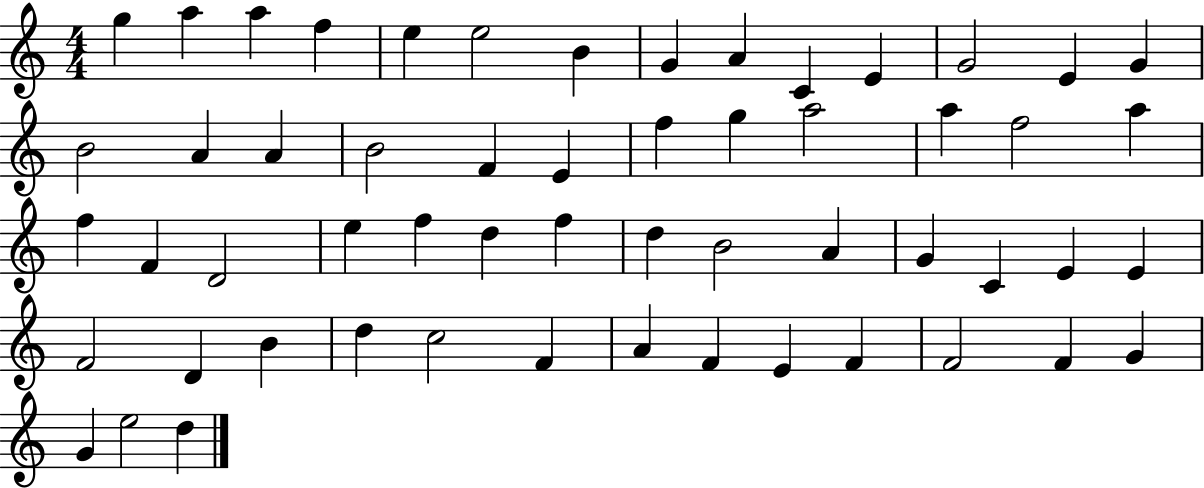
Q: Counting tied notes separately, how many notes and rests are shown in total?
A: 56